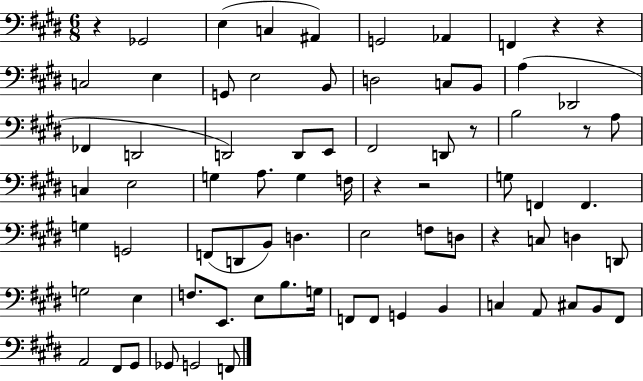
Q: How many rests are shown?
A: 8